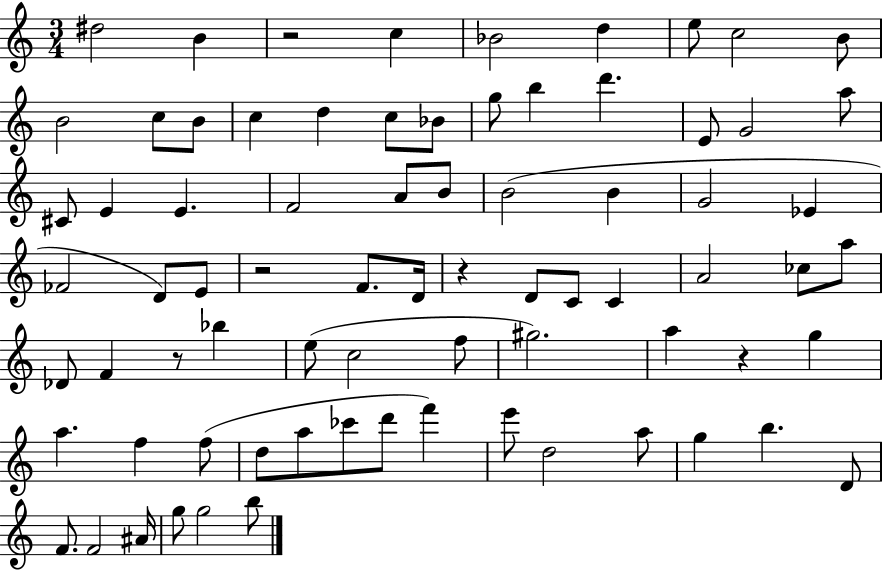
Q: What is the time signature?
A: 3/4